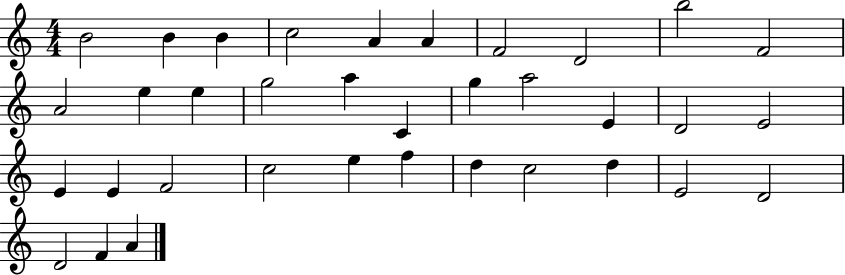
{
  \clef treble
  \numericTimeSignature
  \time 4/4
  \key c \major
  b'2 b'4 b'4 | c''2 a'4 a'4 | f'2 d'2 | b''2 f'2 | \break a'2 e''4 e''4 | g''2 a''4 c'4 | g''4 a''2 e'4 | d'2 e'2 | \break e'4 e'4 f'2 | c''2 e''4 f''4 | d''4 c''2 d''4 | e'2 d'2 | \break d'2 f'4 a'4 | \bar "|."
}